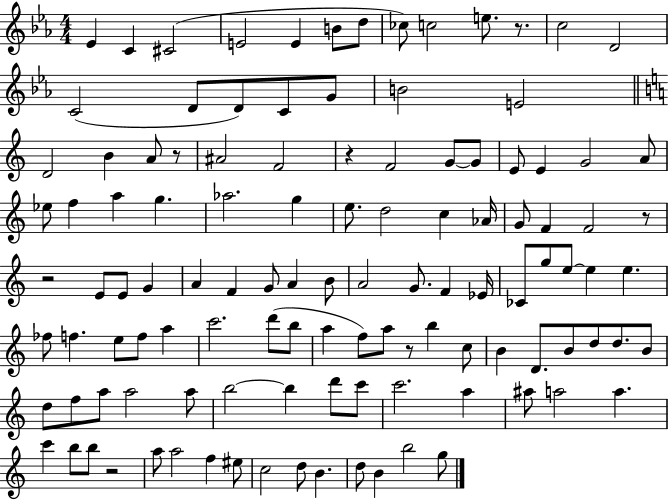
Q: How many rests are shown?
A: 7